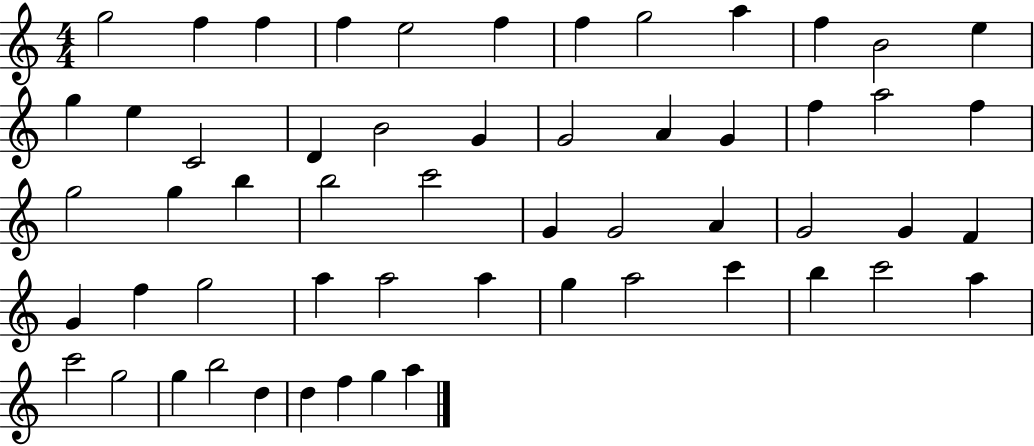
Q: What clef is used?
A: treble